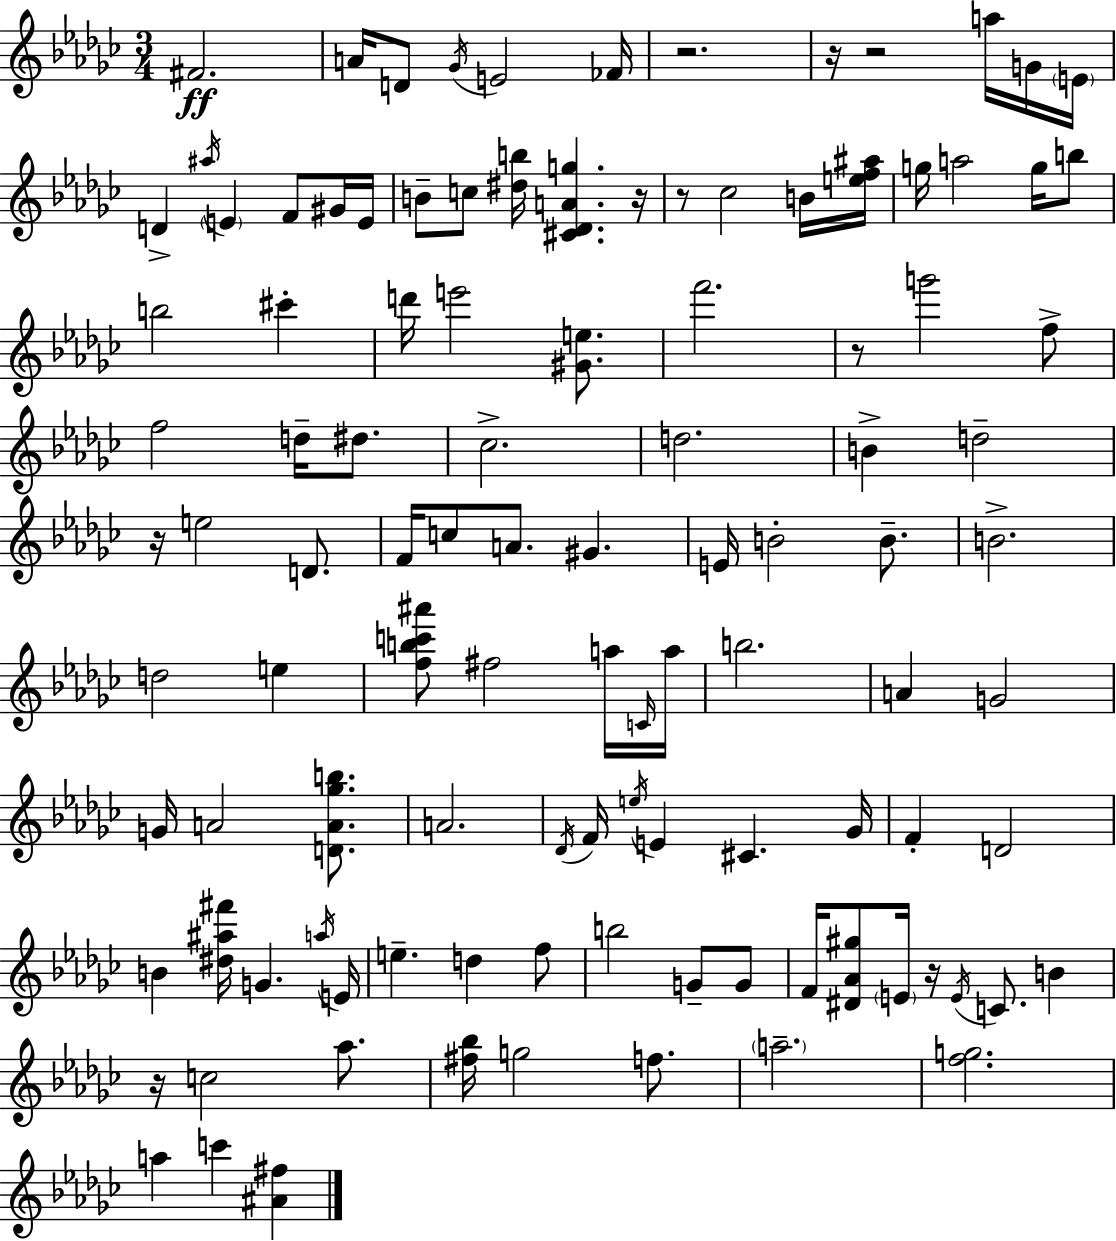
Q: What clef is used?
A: treble